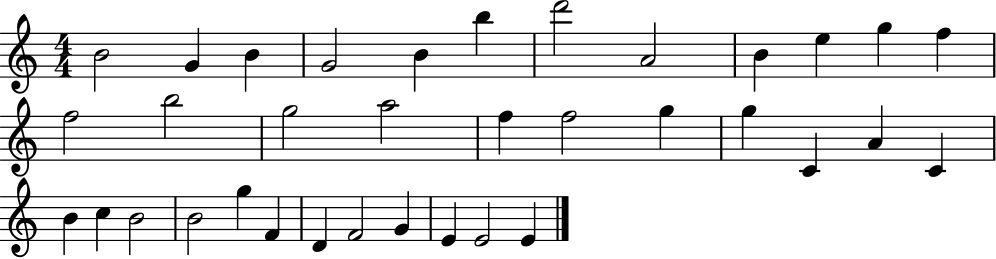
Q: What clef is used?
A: treble